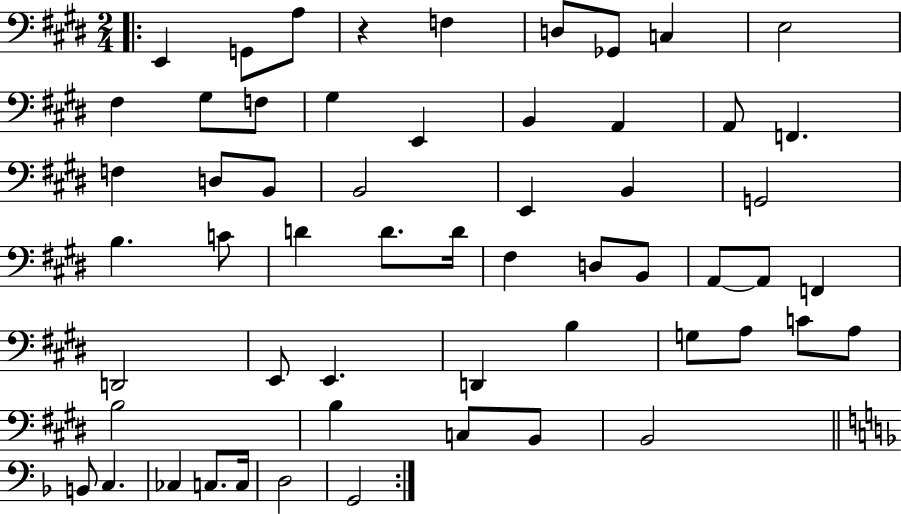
E2/q G2/e A3/e R/q F3/q D3/e Gb2/e C3/q E3/h F#3/q G#3/e F3/e G#3/q E2/q B2/q A2/q A2/e F2/q. F3/q D3/e B2/e B2/h E2/q B2/q G2/h B3/q. C4/e D4/q D4/e. D4/s F#3/q D3/e B2/e A2/e A2/e F2/q D2/h E2/e E2/q. D2/q B3/q G3/e A3/e C4/e A3/e B3/h B3/q C3/e B2/e B2/h B2/e C3/q. Cb3/q C3/e. C3/s D3/h G2/h